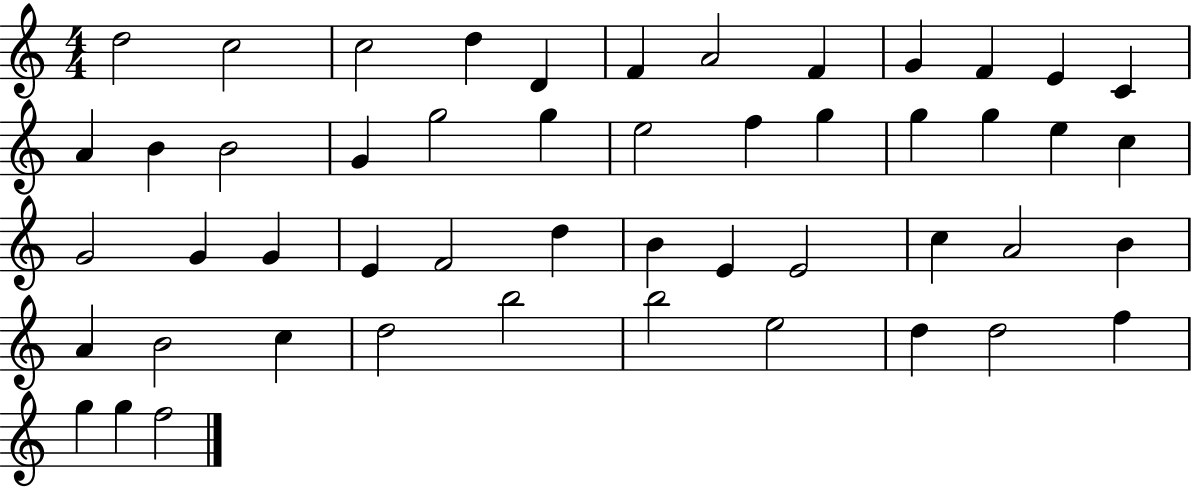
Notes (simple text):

D5/h C5/h C5/h D5/q D4/q F4/q A4/h F4/q G4/q F4/q E4/q C4/q A4/q B4/q B4/h G4/q G5/h G5/q E5/h F5/q G5/q G5/q G5/q E5/q C5/q G4/h G4/q G4/q E4/q F4/h D5/q B4/q E4/q E4/h C5/q A4/h B4/q A4/q B4/h C5/q D5/h B5/h B5/h E5/h D5/q D5/h F5/q G5/q G5/q F5/h